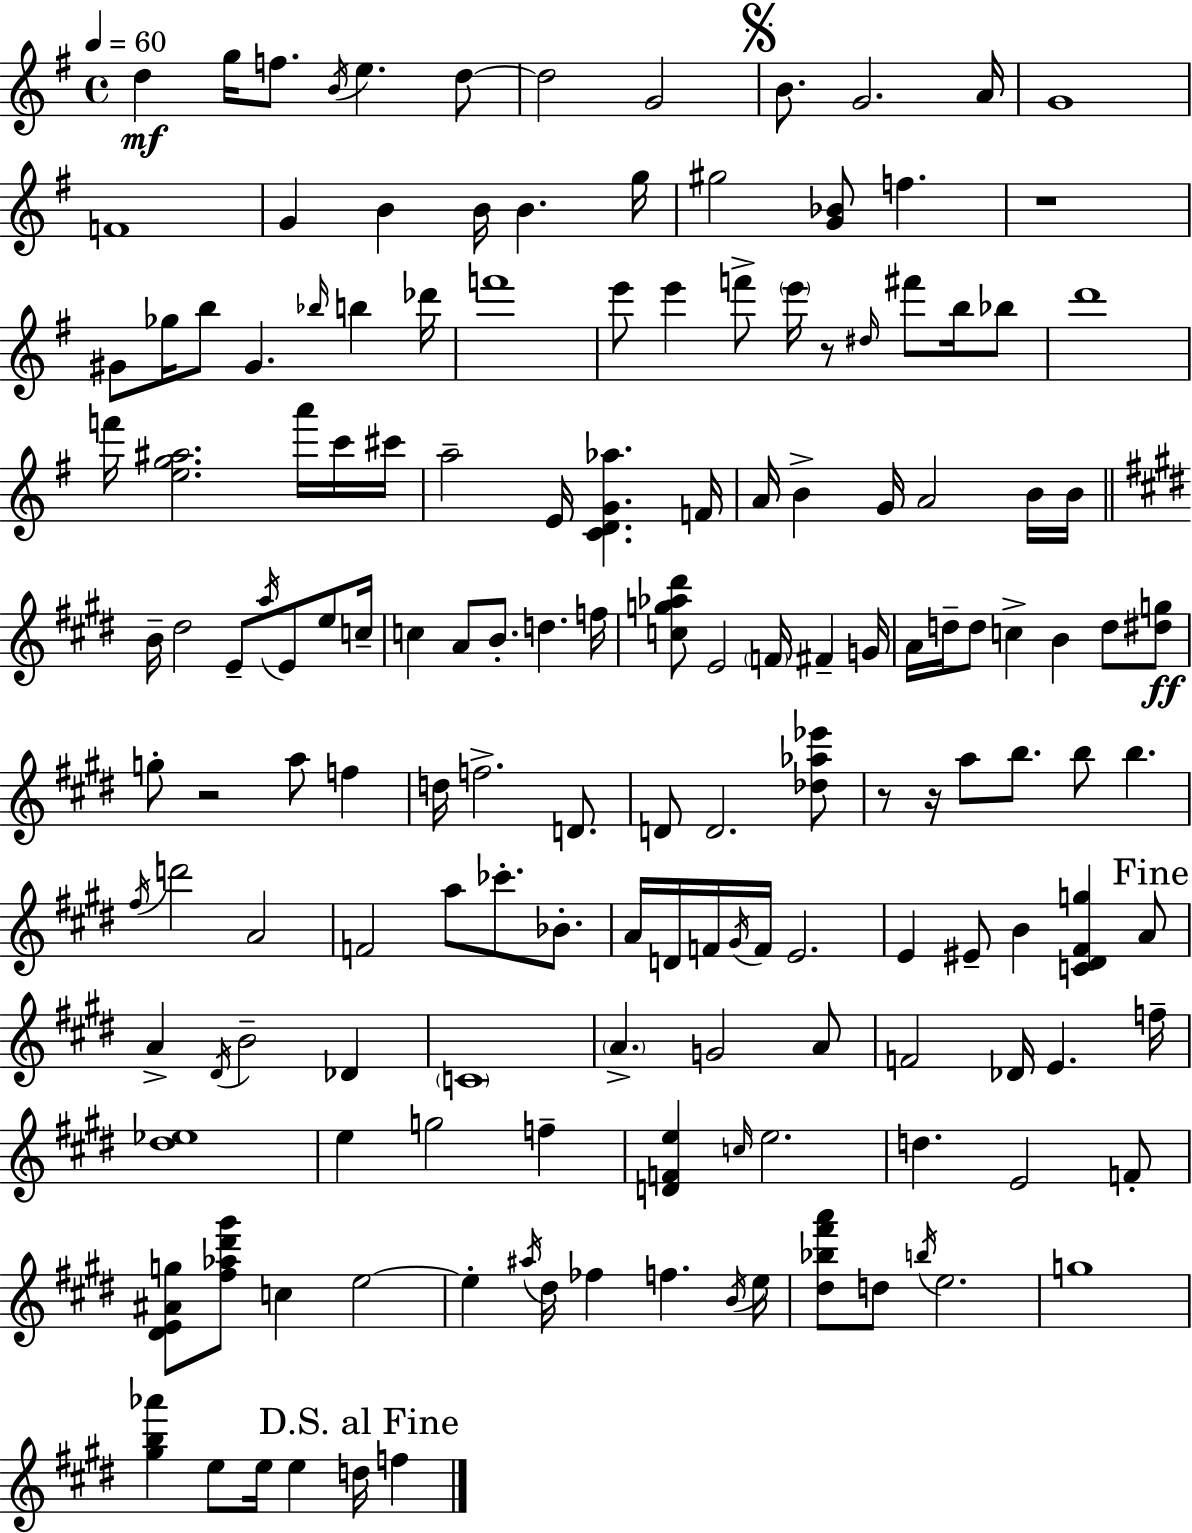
X:1
T:
M:C
L:1/8
Q:1/4=60
K:Em
!mf!d2 g/2 =f3/2 {/B/2} e3 d- | d4 G4 !segno!| B3/2 G6 A/2 | G8 |
=F8 | G2 B2 B/2 B3 g/2 | ^g4 [=G_B] =f3 | z8 |
^G _g/2 b ^G3 {_b/2} =b2 _d'/2 | =f'8 | e' e'2 !accent!=f' e'/2 z {^d/2} ^f' b/2 _b | d'8 |
=f'/2 [eg^a]6 =a'/2 c'/2 ^c'/2 | !tenuto!a4 E/2 [CDG_a]3 =F/2 | A/2 !accent!B2 G/2 A4 B/2 B/2 ||
K:E
!tenuto!B/2 d4 !tenuto!E {/a/2} E e !tenuto!=c/2 | =c2 A .B3/2 =d3 =f/2 | [=c=g_ad'] E4 =F/2 !tenuto!^F2 =G/2 | A/2 !tenuto!=d/2 =d !accent!=c2 B2 =d !ff![^d=g] |
.=g z4 a =f2 | =d/2 !accent!=f6 =D3/2 | =D =D6 [_d_a_e'] | z z/2 a b3/2 b b3 |
{/f/2} =d'4 A4 | =F4 a ._c'3/2 ._B3/2 | A/2 =D/2 =F/2 {/G/2} =F/2 E6 | E2 !tenuto!^E B2 [=CDF=g]2 A "^Fine"|
!accent!A2 {/D/2} !tenuto!B4 _D2 | =C8 | !accent!A3 =G4 A | =F4 _D/2 E3 !tenuto!=f/2 |
[d_e]8 | e2 =g4 !tenuto!=f2 | [=D=Fe]2 {=c/2} e6 | =d3 E4 .=F |
[DE^A=g] [f_ad'^g'] =c2 e4- | .e2 {/^a/2} d/2 _f2 =f3 {/B/2} e/2 | [d_bf'a'] =d {/=b/2} e6 | =g8 |
[gb_a']2 e e/2 e2 =d/2 =f2 "^D.S. al Fine"|]